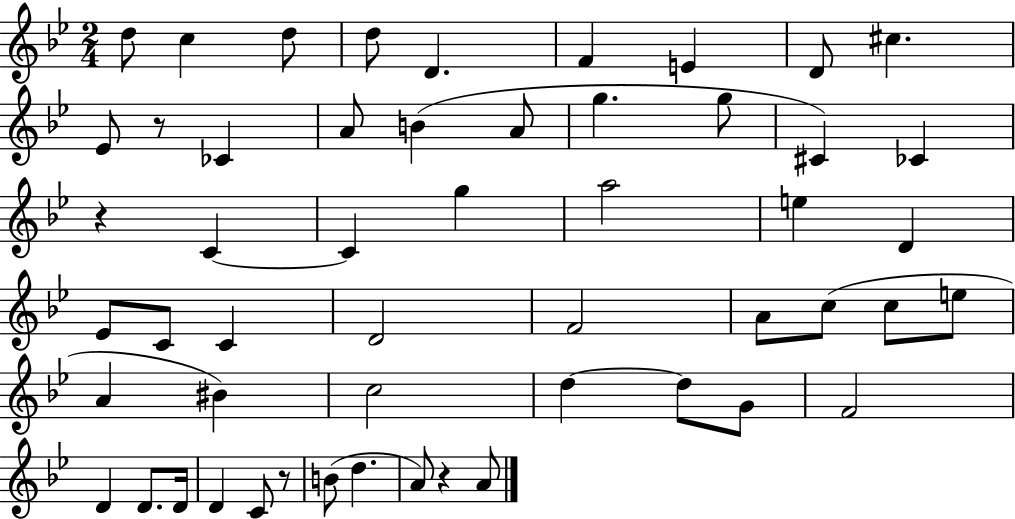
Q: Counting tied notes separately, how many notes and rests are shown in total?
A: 53